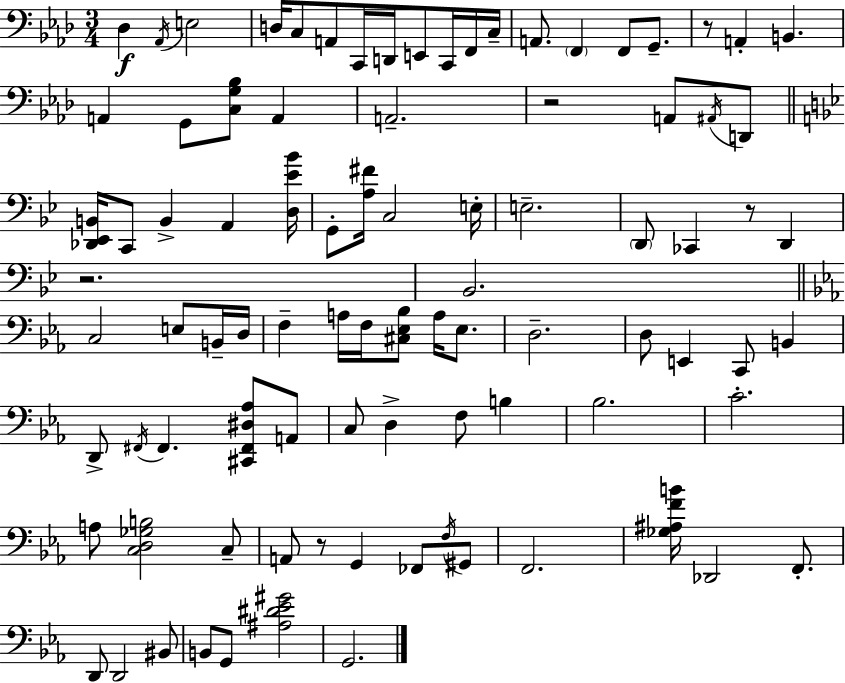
{
  \clef bass
  \numericTimeSignature
  \time 3/4
  \key f \minor
  des4\f \acciaccatura { aes,16 } e2 | d16 c8 a,8 c,16 d,16 e,8 c,16 f,16 c16-- | a,8. \parenthesize f,4 f,8 g,8.-- | r8 a,4-. b,4. | \break a,4 g,8 <c g bes>8 a,4 | a,2.-- | r2 a,8 \acciaccatura { ais,16 } d,8 | \bar "||" \break \key bes \major <des, ees, b,>16 c,8 b,4-> a,4 <d ees' bes'>16 | g,8-. <a fis'>16 c2 e16-. | e2.-- | \parenthesize d,8 ces,4 r8 d,4 | \break r2. | bes,2. | \bar "||" \break \key c \minor c2 e8 b,16-- d16 | f4-- a16 f16 <cis ees bes>8 a16 ees8. | d2.-- | d8 e,4 c,8 b,4 | \break d,8-> \acciaccatura { fis,16 } fis,4. <cis, fis, dis aes>8 a,8 | c8 d4-> f8 b4 | bes2. | c'2.-. | \break a8 <c d ges b>2 c8-- | a,8 r8 g,4 fes,8 \acciaccatura { f16 } gis,8 | f,2. | <ges ais f' b'>16 des,2 f,8.-. | \break d,8 d,2 bis,8 | b,8 g,8 <ais dis' ees' gis'>2 | g,2. | \bar "|."
}